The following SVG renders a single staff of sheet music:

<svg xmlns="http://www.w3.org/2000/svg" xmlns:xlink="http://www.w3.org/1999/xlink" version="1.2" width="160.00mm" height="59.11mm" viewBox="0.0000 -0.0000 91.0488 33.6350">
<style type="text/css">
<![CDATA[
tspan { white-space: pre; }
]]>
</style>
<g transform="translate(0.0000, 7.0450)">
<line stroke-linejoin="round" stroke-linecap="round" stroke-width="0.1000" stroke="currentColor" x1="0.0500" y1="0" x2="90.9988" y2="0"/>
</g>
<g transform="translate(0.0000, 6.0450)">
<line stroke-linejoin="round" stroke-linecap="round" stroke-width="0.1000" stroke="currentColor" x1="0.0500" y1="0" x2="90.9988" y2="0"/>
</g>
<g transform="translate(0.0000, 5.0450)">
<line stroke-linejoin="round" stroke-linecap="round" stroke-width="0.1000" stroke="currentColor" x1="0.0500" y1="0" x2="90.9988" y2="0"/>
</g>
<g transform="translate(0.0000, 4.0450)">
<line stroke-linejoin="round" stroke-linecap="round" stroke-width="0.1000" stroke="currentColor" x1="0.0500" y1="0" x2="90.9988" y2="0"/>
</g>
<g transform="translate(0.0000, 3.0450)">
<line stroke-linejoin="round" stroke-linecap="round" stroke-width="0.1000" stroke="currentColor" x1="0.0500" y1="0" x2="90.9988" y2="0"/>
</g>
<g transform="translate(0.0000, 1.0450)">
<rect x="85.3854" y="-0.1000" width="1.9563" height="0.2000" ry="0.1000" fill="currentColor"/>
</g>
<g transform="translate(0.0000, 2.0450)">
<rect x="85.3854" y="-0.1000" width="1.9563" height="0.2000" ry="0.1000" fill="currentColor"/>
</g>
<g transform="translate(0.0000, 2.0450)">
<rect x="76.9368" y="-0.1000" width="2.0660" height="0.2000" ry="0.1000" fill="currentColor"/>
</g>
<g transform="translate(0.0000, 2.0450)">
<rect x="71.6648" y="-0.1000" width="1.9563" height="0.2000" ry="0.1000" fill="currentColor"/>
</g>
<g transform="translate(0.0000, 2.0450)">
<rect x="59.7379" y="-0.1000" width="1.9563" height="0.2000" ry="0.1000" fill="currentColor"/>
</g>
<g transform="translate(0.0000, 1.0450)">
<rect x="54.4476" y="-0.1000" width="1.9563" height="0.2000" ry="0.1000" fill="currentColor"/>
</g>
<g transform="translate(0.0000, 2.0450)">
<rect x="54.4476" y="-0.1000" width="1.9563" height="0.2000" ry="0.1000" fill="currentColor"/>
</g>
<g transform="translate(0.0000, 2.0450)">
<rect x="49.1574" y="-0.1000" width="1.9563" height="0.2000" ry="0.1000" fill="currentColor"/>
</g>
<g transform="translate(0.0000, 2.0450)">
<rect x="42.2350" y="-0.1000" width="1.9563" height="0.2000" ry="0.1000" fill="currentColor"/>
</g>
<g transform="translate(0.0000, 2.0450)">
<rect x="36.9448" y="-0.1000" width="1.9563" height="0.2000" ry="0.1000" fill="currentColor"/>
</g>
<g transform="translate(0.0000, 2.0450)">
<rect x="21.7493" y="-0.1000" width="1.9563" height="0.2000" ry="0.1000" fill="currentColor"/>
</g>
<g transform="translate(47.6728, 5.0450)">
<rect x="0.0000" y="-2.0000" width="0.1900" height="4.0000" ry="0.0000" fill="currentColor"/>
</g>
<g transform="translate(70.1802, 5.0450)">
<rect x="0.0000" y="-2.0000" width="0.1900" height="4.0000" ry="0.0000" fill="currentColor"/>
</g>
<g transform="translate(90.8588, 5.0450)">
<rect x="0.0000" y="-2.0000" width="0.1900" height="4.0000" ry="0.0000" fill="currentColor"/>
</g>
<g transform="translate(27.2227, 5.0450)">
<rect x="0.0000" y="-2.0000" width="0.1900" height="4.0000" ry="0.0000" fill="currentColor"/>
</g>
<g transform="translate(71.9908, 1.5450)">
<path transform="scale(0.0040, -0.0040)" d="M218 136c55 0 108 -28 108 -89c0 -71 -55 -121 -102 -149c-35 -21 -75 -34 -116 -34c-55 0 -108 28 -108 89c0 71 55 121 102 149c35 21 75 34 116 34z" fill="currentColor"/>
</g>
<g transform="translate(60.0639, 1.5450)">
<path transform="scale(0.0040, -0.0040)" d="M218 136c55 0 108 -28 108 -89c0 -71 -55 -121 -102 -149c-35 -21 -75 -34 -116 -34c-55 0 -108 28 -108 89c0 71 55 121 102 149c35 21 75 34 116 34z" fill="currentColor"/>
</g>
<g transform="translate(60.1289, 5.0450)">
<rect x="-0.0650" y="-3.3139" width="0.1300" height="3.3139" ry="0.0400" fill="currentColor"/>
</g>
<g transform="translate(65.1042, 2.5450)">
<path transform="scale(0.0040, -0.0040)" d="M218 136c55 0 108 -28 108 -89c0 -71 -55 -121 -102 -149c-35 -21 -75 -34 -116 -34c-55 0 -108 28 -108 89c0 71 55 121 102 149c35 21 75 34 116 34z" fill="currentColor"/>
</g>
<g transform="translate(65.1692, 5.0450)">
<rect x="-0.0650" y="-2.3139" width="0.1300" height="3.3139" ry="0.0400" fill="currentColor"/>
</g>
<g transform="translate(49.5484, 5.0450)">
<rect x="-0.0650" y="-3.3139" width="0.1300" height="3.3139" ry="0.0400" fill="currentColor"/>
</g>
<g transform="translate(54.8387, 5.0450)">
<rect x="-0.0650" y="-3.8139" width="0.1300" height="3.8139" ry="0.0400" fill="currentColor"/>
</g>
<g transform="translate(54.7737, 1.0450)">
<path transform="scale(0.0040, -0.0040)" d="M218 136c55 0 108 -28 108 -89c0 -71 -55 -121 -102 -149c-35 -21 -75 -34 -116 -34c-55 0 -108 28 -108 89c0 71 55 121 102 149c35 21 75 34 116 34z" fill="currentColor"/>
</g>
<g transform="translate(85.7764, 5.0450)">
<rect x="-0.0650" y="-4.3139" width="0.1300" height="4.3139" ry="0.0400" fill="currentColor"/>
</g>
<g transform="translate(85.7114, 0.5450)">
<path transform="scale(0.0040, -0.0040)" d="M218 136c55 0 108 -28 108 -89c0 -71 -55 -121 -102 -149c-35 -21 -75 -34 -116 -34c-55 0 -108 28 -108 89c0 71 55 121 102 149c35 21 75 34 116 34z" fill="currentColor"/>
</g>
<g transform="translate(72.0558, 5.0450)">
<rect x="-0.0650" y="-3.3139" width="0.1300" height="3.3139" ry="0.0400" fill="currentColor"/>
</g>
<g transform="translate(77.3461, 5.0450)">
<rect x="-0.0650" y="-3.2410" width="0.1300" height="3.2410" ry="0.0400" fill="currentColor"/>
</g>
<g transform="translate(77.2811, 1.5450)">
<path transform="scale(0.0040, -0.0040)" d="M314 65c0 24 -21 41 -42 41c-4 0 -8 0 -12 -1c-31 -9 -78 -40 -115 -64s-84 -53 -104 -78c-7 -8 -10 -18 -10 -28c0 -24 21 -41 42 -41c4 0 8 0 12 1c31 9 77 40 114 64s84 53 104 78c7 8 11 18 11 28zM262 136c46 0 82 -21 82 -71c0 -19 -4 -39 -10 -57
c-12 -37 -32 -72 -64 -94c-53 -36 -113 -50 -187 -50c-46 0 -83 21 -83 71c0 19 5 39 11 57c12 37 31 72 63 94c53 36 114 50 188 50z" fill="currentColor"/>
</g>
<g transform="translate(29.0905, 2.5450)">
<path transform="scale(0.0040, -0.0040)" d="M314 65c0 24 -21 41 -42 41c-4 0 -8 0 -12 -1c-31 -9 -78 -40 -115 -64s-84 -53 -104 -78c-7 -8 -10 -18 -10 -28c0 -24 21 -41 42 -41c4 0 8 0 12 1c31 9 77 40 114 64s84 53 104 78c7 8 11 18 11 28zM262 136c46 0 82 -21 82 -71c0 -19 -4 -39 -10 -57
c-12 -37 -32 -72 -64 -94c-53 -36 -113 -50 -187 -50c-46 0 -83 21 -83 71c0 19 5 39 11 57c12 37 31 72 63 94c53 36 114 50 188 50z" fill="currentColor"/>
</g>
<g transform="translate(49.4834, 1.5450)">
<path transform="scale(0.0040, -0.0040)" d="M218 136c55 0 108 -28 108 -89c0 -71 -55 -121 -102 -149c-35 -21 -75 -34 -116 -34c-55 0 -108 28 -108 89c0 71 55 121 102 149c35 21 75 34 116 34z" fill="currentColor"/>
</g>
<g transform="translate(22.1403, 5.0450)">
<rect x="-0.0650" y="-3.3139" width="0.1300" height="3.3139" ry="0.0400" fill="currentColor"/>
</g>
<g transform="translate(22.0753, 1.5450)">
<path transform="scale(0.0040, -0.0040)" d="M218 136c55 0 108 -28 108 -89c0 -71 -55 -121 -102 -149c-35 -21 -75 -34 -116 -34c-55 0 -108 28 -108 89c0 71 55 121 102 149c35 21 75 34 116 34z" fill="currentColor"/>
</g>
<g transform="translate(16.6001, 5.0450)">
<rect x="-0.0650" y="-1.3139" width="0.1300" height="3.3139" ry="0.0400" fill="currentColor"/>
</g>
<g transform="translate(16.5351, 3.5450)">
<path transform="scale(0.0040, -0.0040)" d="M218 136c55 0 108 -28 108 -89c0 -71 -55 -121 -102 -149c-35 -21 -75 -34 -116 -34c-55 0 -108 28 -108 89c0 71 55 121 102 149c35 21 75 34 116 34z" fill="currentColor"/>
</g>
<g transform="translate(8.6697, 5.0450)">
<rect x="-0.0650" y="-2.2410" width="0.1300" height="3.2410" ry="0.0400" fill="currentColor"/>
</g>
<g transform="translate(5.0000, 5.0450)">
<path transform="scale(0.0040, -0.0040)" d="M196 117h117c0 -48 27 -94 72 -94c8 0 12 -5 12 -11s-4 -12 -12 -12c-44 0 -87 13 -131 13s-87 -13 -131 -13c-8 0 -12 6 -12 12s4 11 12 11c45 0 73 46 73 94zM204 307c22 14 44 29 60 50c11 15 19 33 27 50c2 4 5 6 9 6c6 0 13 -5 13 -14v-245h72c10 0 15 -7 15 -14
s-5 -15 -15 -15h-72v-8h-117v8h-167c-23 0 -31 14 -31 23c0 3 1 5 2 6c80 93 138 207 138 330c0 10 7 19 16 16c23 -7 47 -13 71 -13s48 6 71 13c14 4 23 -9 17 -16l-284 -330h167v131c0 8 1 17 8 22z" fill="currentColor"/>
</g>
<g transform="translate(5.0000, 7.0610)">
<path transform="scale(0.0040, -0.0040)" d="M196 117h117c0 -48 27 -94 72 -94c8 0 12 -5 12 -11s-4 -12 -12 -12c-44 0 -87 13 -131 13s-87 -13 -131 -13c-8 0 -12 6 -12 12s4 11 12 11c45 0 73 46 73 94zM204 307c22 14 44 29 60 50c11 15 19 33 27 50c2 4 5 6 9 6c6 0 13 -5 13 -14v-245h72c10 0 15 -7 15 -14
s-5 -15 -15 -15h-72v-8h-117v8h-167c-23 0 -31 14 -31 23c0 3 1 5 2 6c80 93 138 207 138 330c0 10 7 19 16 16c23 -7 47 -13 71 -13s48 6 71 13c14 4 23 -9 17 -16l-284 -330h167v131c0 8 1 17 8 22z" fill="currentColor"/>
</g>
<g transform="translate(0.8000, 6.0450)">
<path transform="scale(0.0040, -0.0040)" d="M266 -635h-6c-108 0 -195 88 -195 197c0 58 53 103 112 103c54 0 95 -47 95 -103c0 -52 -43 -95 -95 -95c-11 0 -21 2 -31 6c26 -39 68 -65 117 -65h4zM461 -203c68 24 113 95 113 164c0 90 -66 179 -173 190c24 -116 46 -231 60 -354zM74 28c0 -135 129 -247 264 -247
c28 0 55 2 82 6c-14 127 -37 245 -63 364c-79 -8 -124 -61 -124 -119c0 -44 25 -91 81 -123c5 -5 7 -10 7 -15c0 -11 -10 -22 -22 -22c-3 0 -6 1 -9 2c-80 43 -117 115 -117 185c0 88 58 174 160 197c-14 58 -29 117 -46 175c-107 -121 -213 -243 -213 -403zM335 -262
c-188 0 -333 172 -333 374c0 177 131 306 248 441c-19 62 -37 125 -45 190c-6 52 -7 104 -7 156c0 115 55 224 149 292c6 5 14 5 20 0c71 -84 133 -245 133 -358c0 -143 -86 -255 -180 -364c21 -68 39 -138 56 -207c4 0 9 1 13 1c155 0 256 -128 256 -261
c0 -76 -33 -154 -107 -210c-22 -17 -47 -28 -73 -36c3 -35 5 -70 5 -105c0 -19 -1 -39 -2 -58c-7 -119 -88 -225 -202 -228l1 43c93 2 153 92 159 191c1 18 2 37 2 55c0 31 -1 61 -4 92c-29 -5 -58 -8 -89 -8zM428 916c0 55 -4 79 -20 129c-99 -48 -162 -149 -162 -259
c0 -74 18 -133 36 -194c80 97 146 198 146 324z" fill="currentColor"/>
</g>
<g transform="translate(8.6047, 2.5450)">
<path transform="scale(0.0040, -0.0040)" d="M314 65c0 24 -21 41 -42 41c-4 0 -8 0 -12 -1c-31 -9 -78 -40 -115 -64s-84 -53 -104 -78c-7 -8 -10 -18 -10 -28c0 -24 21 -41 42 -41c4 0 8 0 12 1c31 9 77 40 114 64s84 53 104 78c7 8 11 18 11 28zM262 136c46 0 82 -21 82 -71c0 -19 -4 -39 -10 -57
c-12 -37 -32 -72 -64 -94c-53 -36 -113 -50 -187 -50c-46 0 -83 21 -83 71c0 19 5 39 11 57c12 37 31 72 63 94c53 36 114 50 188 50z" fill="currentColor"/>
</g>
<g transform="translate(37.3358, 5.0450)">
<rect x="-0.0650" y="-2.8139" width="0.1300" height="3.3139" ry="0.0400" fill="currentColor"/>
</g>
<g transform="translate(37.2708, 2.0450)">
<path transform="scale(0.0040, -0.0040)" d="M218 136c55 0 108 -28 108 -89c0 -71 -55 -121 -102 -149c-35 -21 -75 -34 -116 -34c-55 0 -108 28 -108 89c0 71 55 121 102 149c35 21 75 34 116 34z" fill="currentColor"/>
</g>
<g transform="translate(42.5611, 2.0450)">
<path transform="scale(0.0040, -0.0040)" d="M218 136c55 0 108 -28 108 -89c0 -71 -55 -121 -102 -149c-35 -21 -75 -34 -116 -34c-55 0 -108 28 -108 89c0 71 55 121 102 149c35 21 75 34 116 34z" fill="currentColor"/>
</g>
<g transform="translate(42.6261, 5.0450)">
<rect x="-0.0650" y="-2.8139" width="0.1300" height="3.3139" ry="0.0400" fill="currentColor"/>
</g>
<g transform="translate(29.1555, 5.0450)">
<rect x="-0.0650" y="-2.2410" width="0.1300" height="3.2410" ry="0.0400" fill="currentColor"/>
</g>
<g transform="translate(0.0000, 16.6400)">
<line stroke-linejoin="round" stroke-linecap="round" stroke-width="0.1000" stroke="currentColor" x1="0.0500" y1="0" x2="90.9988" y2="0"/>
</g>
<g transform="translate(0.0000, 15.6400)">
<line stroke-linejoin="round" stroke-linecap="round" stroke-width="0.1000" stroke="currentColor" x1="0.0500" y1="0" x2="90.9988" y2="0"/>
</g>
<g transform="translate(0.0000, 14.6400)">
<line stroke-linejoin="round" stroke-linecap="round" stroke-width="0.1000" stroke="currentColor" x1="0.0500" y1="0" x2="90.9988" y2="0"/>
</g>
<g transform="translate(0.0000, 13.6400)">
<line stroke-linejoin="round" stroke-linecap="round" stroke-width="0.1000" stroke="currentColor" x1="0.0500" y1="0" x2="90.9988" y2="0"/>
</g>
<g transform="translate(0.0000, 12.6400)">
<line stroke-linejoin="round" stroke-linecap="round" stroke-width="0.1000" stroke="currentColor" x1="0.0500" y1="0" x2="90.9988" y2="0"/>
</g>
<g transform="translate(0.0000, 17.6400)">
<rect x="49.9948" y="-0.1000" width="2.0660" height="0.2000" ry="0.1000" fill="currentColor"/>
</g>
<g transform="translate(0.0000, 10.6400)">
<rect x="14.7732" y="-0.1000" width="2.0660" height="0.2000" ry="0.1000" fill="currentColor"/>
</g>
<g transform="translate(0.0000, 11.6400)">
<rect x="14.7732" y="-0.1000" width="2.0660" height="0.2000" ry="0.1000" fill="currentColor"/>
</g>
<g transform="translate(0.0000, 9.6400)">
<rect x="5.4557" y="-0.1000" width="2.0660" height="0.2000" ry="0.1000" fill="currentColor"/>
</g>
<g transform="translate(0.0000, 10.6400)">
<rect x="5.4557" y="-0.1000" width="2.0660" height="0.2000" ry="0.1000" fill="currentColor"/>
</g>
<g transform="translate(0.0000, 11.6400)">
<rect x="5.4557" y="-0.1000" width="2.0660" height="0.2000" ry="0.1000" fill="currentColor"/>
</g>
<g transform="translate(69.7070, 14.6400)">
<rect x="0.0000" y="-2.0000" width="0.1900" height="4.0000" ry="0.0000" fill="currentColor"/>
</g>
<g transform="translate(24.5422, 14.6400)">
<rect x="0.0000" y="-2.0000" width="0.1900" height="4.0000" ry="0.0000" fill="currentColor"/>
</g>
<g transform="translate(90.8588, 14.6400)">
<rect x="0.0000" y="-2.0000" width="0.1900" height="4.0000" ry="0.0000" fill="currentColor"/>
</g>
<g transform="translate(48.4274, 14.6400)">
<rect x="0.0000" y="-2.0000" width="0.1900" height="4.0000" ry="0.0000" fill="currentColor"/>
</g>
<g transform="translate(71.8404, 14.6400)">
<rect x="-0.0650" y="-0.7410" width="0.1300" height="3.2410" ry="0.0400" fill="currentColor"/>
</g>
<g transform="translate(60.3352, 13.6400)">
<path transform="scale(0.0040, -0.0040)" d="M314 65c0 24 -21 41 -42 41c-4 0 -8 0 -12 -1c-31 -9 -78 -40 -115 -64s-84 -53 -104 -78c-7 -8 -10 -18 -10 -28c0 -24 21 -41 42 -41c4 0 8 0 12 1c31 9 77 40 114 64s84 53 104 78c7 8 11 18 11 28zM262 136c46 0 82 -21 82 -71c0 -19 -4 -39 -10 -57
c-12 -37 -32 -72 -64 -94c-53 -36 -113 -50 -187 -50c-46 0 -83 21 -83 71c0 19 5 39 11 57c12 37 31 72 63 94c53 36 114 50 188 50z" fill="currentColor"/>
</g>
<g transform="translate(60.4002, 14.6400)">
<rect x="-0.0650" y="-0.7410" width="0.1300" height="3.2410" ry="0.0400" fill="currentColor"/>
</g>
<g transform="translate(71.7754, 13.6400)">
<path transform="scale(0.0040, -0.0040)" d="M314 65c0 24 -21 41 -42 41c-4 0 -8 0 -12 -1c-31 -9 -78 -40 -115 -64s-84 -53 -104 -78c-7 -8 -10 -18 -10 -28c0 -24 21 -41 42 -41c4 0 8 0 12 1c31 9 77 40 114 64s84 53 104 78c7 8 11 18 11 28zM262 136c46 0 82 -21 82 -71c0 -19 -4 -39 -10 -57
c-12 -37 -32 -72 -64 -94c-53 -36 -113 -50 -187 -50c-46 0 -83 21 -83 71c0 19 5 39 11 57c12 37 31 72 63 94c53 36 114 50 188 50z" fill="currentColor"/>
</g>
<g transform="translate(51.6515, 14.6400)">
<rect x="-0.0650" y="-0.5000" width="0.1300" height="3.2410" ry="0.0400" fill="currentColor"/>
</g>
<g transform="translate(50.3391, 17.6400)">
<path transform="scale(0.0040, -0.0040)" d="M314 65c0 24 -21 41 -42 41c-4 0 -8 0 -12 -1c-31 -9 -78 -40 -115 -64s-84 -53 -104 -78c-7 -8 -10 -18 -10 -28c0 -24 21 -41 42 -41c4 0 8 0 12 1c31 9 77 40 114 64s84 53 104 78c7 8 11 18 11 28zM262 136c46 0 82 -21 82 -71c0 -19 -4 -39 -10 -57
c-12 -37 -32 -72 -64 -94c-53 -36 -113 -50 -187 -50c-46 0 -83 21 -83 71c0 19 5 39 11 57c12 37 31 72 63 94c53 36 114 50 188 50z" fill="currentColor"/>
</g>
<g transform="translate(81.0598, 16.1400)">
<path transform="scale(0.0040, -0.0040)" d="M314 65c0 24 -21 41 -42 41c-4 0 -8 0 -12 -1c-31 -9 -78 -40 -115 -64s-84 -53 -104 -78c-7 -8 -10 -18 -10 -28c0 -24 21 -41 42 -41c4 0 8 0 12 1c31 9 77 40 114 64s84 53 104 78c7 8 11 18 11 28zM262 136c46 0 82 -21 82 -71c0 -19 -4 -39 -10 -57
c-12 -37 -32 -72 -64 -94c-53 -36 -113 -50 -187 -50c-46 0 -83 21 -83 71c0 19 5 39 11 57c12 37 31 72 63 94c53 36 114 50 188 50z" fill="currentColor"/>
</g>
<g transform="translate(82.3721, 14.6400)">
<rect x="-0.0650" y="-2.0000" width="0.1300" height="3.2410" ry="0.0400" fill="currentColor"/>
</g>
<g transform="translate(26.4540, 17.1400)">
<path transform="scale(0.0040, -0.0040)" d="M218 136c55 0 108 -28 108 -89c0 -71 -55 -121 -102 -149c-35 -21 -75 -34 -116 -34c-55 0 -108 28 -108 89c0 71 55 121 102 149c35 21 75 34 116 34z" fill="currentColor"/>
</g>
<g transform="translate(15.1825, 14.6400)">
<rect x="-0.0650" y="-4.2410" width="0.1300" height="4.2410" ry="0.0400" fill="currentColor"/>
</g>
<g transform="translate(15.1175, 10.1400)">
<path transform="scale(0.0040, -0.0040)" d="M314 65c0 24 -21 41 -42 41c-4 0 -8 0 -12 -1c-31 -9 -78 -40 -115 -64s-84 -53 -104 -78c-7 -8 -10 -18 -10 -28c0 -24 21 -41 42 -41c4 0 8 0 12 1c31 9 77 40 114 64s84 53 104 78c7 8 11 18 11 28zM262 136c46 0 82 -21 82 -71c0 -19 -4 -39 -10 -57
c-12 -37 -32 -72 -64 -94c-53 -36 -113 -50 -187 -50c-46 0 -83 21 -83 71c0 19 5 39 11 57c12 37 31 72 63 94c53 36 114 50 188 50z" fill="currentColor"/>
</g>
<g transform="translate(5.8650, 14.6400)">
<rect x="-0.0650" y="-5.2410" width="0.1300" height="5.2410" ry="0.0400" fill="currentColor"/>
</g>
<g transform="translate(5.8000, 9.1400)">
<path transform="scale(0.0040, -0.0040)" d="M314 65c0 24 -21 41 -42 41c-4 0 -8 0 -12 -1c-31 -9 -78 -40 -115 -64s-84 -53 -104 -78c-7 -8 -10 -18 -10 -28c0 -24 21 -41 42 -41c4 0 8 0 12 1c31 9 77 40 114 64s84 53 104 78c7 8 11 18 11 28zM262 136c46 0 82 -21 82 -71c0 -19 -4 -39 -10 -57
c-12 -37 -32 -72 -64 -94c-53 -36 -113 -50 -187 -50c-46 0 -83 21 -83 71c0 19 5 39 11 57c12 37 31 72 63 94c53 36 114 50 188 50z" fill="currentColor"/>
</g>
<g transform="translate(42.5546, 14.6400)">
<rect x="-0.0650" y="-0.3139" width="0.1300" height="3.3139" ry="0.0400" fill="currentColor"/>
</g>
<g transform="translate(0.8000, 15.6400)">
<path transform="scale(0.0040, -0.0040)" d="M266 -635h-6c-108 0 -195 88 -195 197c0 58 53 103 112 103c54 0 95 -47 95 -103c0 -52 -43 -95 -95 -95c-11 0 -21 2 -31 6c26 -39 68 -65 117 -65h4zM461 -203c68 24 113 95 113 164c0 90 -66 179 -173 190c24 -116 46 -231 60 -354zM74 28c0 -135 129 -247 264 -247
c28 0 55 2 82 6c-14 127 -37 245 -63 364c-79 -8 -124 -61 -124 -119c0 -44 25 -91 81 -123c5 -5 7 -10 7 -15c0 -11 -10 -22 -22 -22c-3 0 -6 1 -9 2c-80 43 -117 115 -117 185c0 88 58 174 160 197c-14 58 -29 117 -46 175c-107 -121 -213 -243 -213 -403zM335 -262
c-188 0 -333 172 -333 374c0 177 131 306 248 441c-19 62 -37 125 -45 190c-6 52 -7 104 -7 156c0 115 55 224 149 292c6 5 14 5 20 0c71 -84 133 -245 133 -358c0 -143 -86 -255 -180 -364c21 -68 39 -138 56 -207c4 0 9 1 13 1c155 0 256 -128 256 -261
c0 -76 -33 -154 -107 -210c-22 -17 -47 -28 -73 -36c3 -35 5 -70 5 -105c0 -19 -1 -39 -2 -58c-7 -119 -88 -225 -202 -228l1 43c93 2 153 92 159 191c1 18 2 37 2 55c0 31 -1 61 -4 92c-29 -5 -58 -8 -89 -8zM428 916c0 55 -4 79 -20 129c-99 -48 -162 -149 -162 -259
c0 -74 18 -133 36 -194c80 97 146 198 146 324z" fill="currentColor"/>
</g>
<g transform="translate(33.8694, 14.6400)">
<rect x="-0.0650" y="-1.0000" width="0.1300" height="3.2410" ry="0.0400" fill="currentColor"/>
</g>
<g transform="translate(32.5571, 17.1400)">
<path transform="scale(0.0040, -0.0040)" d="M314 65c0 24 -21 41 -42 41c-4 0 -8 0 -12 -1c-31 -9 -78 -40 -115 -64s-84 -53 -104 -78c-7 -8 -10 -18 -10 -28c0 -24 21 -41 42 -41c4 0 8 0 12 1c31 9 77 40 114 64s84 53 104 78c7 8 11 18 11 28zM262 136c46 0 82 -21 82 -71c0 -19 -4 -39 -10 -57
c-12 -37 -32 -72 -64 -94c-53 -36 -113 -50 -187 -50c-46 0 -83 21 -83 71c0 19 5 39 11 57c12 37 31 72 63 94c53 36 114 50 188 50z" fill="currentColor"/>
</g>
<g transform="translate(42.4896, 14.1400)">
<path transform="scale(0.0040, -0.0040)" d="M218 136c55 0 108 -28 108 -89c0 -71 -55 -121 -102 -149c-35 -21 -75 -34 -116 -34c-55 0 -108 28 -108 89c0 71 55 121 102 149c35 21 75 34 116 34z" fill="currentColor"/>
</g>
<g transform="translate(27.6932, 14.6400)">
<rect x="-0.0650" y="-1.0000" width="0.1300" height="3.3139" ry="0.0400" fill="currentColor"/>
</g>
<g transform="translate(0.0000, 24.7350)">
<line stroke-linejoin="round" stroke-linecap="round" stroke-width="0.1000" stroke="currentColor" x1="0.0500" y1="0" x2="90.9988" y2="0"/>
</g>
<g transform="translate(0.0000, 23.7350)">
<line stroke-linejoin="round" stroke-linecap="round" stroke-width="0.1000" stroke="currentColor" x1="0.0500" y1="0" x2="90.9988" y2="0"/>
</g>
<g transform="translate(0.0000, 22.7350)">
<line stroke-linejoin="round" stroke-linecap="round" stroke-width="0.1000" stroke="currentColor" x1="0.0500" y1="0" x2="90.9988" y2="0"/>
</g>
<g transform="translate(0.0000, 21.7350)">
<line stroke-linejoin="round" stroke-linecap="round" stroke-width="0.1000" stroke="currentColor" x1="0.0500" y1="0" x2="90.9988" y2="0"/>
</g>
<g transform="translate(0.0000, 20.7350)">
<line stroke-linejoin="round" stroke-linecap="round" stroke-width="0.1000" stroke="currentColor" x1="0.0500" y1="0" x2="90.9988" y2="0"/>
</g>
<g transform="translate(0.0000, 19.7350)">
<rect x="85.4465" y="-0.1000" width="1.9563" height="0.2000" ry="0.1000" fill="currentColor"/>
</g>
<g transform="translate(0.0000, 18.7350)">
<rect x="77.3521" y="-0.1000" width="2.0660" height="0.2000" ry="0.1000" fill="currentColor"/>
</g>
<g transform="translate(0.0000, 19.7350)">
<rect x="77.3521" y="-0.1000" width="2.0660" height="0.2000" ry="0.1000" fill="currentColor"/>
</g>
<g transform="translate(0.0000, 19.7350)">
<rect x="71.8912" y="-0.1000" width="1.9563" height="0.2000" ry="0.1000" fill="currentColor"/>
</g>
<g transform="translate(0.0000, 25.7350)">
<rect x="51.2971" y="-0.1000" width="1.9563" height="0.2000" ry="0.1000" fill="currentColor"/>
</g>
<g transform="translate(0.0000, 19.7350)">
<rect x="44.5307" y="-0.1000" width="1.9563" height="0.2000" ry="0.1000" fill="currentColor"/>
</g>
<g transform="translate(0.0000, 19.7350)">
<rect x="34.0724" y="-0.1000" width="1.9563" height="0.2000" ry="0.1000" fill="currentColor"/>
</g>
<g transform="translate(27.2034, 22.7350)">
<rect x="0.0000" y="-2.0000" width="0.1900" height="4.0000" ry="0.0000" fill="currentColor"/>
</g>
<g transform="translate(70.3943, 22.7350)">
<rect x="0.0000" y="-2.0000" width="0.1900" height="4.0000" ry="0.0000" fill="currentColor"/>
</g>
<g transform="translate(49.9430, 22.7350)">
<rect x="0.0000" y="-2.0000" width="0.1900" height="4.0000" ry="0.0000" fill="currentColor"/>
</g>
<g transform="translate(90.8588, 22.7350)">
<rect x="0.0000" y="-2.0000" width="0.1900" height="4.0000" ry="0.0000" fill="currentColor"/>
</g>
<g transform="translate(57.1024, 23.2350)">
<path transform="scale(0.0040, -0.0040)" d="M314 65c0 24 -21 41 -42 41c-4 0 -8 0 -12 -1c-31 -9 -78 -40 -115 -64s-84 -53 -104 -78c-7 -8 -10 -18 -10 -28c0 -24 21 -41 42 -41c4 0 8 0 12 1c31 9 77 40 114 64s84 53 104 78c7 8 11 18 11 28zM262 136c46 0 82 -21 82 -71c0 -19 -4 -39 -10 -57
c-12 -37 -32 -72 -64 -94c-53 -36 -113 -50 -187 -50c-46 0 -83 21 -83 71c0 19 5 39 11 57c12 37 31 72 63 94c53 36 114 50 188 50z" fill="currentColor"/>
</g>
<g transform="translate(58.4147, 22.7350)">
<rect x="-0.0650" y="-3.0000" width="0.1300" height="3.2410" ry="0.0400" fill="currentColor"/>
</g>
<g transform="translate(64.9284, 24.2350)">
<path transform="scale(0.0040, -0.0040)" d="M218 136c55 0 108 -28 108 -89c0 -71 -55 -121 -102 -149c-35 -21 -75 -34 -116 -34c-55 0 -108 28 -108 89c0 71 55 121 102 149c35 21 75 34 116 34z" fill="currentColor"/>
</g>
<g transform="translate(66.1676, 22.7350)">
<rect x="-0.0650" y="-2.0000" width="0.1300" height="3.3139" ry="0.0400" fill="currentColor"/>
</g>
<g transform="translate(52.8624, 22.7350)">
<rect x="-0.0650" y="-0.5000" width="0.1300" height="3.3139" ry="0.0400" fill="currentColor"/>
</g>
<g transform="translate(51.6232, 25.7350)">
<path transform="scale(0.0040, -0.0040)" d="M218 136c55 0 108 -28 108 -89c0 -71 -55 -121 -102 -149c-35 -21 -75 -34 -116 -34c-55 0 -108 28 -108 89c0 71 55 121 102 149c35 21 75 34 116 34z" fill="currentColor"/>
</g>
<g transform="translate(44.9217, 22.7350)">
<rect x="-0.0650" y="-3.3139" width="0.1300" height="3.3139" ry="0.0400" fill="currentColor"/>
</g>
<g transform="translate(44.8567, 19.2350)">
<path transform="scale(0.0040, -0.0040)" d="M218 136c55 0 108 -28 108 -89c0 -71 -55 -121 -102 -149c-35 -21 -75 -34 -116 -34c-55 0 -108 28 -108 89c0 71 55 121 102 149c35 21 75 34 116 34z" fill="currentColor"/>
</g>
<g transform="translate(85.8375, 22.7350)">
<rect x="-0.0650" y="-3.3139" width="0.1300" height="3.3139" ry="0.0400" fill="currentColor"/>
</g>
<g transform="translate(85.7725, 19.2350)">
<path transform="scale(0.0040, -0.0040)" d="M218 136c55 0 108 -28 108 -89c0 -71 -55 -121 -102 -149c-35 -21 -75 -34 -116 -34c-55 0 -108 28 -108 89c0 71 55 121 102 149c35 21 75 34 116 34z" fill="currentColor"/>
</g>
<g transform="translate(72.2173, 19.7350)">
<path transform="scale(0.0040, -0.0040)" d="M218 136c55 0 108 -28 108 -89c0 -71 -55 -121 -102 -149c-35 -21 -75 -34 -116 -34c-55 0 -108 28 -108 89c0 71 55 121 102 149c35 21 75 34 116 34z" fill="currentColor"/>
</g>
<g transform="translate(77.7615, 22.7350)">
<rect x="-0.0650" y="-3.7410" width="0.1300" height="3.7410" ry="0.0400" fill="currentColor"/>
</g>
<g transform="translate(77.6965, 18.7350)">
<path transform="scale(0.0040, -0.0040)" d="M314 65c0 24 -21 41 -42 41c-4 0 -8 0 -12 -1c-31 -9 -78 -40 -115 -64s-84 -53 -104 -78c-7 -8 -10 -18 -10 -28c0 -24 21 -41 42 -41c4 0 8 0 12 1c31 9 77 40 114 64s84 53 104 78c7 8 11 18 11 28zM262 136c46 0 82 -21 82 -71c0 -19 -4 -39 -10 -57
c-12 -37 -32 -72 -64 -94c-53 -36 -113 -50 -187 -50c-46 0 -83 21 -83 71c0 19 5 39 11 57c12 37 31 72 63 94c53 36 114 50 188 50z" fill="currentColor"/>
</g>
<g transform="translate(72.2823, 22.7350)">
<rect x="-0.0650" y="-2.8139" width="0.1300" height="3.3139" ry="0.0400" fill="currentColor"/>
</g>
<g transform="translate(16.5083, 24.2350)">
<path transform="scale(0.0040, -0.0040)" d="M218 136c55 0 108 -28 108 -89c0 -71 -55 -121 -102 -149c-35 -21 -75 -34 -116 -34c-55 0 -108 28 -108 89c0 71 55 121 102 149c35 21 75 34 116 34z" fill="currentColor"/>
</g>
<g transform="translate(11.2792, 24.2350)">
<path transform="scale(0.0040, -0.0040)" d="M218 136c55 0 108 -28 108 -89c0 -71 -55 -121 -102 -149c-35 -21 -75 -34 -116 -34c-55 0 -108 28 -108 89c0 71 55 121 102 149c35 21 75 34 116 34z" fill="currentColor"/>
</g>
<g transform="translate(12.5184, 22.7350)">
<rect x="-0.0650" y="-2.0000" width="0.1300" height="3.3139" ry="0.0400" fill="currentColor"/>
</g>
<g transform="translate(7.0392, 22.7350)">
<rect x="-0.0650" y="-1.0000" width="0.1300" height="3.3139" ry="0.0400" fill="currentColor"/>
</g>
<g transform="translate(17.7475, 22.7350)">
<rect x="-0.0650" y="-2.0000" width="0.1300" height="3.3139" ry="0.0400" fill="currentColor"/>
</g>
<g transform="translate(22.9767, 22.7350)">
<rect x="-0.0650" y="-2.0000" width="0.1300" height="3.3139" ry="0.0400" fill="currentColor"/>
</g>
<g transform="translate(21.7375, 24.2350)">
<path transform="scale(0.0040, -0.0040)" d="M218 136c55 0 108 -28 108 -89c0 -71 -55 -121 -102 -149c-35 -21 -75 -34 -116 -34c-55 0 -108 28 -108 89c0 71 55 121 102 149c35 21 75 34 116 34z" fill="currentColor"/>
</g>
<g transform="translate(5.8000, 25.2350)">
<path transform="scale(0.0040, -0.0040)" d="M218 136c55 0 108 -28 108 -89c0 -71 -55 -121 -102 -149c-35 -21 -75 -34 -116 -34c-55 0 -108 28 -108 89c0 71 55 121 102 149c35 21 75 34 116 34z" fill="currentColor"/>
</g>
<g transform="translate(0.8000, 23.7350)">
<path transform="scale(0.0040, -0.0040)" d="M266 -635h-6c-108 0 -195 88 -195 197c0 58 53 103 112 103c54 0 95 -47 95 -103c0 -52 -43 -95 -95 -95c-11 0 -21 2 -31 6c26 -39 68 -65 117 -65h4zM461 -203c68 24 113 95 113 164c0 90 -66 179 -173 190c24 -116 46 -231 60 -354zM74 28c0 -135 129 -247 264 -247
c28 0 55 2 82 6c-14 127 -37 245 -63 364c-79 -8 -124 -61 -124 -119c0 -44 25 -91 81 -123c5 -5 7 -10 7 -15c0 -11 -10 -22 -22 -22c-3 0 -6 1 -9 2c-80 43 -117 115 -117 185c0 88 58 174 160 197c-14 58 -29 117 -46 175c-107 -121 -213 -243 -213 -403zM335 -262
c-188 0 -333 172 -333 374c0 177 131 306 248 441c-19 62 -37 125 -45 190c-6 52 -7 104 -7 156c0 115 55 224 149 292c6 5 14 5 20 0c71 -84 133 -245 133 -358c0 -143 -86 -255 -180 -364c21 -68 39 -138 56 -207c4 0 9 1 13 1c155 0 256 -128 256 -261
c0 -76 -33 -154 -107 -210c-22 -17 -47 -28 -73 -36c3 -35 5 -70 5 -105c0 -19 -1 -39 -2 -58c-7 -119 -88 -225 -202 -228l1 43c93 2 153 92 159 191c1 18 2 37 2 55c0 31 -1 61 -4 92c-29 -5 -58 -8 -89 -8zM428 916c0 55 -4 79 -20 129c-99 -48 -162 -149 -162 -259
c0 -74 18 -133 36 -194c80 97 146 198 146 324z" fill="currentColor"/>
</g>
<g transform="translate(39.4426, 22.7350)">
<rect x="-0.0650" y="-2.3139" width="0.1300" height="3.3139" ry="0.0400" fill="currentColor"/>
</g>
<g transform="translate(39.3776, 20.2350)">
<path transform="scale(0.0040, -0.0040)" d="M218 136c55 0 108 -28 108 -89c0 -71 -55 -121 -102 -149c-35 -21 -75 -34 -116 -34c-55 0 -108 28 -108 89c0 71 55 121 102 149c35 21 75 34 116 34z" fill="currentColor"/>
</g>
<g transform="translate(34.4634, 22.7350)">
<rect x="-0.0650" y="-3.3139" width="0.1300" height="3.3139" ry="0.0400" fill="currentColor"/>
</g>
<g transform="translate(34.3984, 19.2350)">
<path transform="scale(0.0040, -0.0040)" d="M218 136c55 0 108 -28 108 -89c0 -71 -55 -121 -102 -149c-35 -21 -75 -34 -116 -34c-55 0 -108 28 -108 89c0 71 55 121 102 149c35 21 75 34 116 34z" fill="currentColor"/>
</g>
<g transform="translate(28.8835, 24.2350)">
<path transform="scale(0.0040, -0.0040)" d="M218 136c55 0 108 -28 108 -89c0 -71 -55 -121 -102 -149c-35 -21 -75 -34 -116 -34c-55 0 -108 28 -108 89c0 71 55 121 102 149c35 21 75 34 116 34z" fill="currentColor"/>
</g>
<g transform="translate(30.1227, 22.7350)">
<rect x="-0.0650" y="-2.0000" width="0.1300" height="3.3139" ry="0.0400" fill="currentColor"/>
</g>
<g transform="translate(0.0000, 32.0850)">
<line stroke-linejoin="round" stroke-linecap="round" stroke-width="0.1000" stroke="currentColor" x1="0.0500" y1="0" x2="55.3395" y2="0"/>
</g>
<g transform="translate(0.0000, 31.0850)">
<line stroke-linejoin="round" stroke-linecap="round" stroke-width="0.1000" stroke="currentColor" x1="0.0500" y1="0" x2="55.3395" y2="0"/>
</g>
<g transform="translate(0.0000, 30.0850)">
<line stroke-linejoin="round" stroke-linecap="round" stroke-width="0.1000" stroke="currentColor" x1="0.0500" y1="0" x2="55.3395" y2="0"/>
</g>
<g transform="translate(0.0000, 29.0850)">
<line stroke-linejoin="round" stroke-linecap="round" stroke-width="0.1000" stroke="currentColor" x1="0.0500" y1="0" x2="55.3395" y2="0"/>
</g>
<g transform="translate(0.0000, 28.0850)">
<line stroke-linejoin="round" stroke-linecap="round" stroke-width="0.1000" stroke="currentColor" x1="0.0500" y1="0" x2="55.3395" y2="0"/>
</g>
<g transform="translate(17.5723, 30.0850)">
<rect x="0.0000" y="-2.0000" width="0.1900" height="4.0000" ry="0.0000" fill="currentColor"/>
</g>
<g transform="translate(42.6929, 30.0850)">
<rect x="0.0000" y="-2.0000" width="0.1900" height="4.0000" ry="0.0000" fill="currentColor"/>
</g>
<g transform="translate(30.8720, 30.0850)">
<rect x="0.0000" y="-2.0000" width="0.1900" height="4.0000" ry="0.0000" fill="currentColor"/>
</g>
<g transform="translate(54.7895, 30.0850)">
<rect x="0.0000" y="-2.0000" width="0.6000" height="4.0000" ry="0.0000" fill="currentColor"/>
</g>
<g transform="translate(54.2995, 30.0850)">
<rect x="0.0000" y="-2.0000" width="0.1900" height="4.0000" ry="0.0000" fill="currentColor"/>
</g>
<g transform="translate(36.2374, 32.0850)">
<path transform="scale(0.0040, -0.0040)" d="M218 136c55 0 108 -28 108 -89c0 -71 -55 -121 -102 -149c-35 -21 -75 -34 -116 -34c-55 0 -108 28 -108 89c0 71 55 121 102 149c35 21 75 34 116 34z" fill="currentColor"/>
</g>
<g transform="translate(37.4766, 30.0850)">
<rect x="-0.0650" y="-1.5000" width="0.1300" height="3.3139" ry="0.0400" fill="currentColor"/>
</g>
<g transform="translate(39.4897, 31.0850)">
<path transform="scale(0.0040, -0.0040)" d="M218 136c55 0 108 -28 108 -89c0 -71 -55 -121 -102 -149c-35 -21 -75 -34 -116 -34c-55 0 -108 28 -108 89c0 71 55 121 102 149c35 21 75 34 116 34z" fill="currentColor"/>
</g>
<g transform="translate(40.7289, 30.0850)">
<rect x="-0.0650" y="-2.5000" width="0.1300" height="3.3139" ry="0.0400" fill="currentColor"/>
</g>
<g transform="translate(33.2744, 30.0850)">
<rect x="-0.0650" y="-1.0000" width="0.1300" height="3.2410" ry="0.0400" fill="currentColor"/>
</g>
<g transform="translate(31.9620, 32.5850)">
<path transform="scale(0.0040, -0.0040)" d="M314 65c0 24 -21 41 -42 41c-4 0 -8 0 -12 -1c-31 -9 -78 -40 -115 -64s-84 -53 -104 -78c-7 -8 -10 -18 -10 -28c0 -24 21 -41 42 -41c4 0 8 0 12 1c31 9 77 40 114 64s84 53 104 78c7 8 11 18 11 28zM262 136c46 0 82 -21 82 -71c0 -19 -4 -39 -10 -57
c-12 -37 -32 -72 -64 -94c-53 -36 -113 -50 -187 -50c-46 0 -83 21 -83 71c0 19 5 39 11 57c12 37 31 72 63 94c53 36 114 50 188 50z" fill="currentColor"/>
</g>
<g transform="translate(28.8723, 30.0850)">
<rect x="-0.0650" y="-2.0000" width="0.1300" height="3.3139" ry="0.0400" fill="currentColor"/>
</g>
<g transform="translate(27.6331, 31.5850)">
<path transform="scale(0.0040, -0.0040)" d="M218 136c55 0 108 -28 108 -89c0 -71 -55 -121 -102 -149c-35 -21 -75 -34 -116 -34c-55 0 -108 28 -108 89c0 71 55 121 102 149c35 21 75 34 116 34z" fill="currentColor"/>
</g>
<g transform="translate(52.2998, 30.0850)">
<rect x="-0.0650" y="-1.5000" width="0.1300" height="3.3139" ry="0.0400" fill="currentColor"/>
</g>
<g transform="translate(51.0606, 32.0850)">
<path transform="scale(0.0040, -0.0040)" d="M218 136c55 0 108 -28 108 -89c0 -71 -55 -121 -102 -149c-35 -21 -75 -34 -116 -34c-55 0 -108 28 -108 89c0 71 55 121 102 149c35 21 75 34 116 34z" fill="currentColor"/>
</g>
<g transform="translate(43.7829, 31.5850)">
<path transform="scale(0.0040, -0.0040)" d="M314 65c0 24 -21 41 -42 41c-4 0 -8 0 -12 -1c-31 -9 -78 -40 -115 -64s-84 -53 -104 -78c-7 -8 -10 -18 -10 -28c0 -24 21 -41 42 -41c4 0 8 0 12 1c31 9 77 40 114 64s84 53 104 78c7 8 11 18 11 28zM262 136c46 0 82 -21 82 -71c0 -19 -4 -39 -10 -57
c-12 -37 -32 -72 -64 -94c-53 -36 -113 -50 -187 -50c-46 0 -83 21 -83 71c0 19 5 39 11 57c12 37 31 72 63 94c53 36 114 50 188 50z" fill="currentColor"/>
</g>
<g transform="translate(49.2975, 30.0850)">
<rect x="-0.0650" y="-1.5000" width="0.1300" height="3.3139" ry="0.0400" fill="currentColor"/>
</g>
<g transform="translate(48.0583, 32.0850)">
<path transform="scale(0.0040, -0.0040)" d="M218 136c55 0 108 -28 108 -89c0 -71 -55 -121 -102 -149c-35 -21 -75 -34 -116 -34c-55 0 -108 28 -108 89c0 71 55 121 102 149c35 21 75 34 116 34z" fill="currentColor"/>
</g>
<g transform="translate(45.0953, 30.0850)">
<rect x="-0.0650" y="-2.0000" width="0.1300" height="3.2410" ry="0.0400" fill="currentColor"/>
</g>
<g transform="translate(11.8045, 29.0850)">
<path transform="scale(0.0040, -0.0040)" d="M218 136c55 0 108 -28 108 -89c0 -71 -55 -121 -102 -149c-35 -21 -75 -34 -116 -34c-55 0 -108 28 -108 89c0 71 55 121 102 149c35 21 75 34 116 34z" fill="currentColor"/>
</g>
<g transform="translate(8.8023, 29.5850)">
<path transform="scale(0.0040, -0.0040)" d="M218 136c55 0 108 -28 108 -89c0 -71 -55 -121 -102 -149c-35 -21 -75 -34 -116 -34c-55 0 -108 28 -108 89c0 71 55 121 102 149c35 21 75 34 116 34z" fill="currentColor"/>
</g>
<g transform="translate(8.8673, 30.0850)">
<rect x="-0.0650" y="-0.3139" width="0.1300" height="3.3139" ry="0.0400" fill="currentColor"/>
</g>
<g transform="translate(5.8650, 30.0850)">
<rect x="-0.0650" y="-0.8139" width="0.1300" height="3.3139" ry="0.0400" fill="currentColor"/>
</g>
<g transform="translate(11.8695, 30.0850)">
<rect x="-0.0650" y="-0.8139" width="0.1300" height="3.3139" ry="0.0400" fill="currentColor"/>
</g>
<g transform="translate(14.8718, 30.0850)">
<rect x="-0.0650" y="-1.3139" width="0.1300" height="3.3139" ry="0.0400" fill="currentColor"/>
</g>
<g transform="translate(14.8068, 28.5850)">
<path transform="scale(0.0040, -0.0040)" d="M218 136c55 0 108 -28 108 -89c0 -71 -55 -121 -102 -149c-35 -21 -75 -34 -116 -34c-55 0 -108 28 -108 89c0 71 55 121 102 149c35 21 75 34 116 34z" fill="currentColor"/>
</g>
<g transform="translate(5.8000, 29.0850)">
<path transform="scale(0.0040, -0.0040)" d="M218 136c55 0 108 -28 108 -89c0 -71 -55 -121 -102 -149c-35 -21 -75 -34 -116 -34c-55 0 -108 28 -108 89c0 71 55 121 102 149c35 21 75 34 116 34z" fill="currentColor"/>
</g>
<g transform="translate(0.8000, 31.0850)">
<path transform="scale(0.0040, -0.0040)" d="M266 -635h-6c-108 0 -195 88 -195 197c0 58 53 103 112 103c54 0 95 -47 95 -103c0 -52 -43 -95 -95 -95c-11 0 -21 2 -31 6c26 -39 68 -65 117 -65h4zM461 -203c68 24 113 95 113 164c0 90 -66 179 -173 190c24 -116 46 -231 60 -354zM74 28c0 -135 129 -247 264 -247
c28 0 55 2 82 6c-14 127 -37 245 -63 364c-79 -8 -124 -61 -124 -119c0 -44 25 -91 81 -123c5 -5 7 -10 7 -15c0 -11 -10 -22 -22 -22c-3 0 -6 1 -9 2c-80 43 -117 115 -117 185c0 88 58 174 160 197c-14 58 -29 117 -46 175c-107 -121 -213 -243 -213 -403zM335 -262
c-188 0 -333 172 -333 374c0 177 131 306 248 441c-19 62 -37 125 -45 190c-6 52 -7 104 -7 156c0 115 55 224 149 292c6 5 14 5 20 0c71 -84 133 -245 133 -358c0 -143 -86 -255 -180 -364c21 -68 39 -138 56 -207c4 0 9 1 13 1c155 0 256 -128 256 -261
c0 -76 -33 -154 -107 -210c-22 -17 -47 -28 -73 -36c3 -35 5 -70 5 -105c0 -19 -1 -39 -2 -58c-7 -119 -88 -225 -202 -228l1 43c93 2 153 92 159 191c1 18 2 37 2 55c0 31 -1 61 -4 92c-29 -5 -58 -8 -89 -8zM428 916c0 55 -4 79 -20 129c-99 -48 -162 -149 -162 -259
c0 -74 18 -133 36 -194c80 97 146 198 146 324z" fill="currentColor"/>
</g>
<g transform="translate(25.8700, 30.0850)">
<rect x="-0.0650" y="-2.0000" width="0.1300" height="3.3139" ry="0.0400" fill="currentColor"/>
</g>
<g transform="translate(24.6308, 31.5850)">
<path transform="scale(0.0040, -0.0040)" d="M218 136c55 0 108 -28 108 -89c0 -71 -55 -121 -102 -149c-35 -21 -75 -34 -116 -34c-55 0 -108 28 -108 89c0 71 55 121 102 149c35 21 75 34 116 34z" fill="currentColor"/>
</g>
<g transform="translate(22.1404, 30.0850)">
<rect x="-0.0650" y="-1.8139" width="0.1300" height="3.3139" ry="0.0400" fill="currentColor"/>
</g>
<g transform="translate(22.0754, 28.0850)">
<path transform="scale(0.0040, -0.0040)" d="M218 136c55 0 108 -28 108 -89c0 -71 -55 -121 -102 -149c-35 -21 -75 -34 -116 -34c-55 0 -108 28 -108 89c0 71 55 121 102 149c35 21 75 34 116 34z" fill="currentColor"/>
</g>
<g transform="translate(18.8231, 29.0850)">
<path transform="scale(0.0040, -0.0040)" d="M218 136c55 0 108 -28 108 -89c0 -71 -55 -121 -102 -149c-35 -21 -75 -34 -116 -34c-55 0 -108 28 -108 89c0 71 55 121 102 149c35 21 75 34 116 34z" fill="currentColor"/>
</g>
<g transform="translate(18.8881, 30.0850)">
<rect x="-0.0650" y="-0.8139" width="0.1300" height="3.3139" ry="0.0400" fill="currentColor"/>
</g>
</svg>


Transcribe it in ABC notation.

X:1
T:
M:4/4
L:1/8
K:C
g4 e2 b2 | g4 a2 a2 | b2 c'2 b2 g2 | b2 b4 d'2 |
f'4 d'4 | D2 D4 c2 | C4 d4 | d4 F4 |
D2 F2 F2 F2 | F2 b2 g2 b2 | C2 A4 F2 | a2 c'4 b2 |
d2 c2 d2 e2 | d2 f2 F2 F2 | D4 E2 G2 | F4 E2 E2 |]